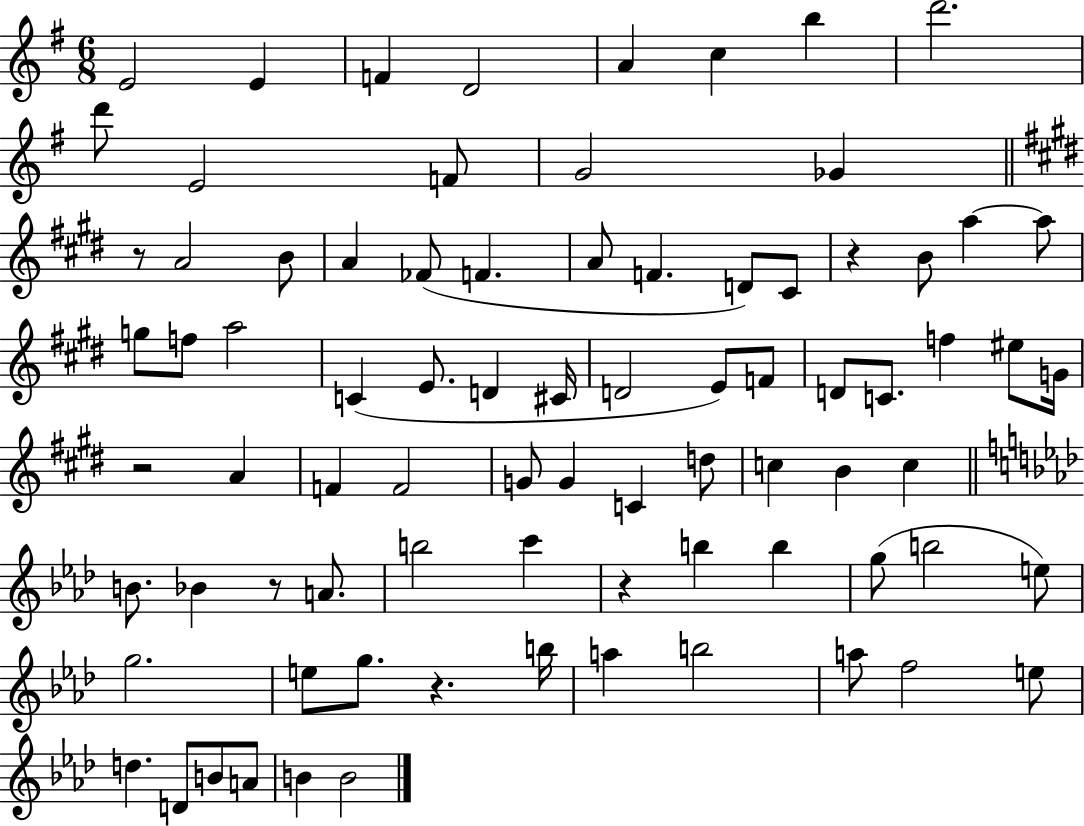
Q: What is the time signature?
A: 6/8